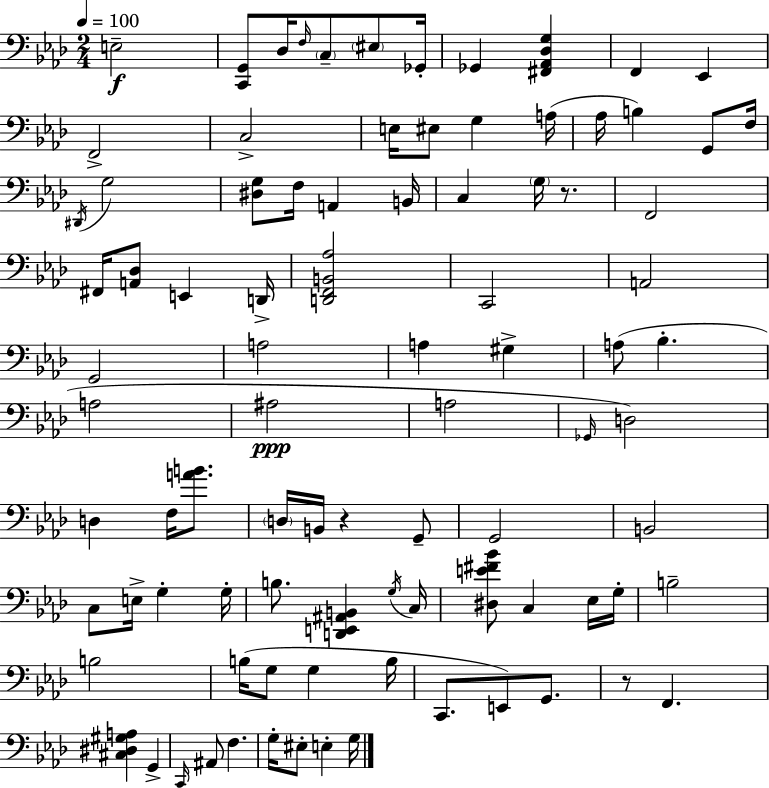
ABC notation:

X:1
T:
M:2/4
L:1/8
Q:1/4=100
K:Ab clef=bass
!f!!tenuto!=E,4 | [C,,G,,] D,/2 {F,/2} !tenuto!C, ^E, ._G,,/2 | _G,,2 [^F,,A,,D,=G,]2 | F,,2 E,,2 |
!accent!F,,4 | !accent!C,4 | =E,/2 ^E, G,2 (=A,/2 | A,/2 =B,2) G,, F,/2 |
{/^D,,/2} G,4 | [^D,G,] F,/2 =A,,2 =B,,/2 | C,2 G,/2 z3/2 | F,,4 |
^F,,/2 [=A,,D,] =E,,2 !accent!=D,,/2 | [=D,,F,,=B,,A,]4 | C,,4 | =A,,4 |
G,,4 | =A,4 | =A,2 !accent!^G,2 | (=A, .B,3 |
=A,4 | !ppp!^A,4 | =A,4 | {_G,,/2} =D,4) |
=D,2 F,/2 [=A=B]3/2 | =D,/2 =B,,/2 z2 !tenuto!G,, | G,,4 | =B,,4 |
C, !accent!=E,/2 .G,2 .G,/2 | =B,3/2 [=D,,=E,,^A,,=B,,]2 {/G,/2} C,/2 | [^D,=E^FB] C,2 _E,/2 .G,/2 | !tenuto!=B,4 |
=B,4 | (=B,/2 G, G,2 =B,/2 | C,,3/2 =E,,) G,,3/2 | z F,,3 |
[^C,^D,^G,=A,]2 !accent!=G,,2 | {C,,/2} ^A,, F,3 | .G,/2 .^E, .=E,2 G,/2 |]